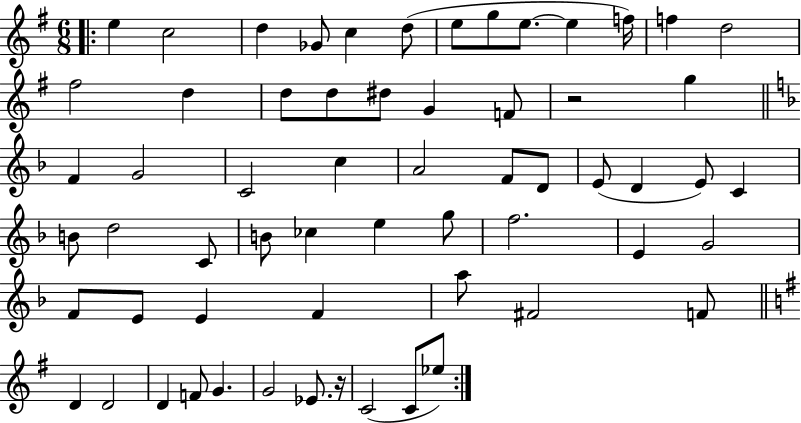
E5/q C5/h D5/q Gb4/e C5/q D5/e E5/e G5/e E5/e. E5/q F5/s F5/q D5/h F#5/h D5/q D5/e D5/e D#5/e G4/q F4/e R/h G5/q F4/q G4/h C4/h C5/q A4/h F4/e D4/e E4/e D4/q E4/e C4/q B4/e D5/h C4/e B4/e Cb5/q E5/q G5/e F5/h. E4/q G4/h F4/e E4/e E4/q F4/q A5/e F#4/h F4/e D4/q D4/h D4/q F4/e G4/q. G4/h Eb4/e. R/s C4/h C4/e Eb5/e